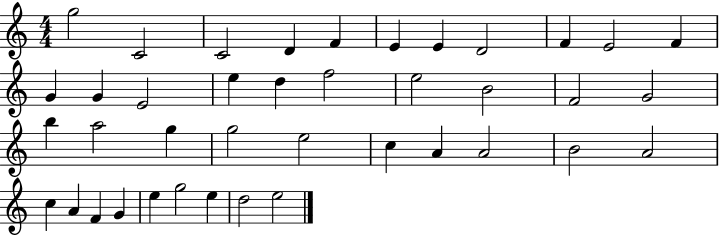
G5/h C4/h C4/h D4/q F4/q E4/q E4/q D4/h F4/q E4/h F4/q G4/q G4/q E4/h E5/q D5/q F5/h E5/h B4/h F4/h G4/h B5/q A5/h G5/q G5/h E5/h C5/q A4/q A4/h B4/h A4/h C5/q A4/q F4/q G4/q E5/q G5/h E5/q D5/h E5/h